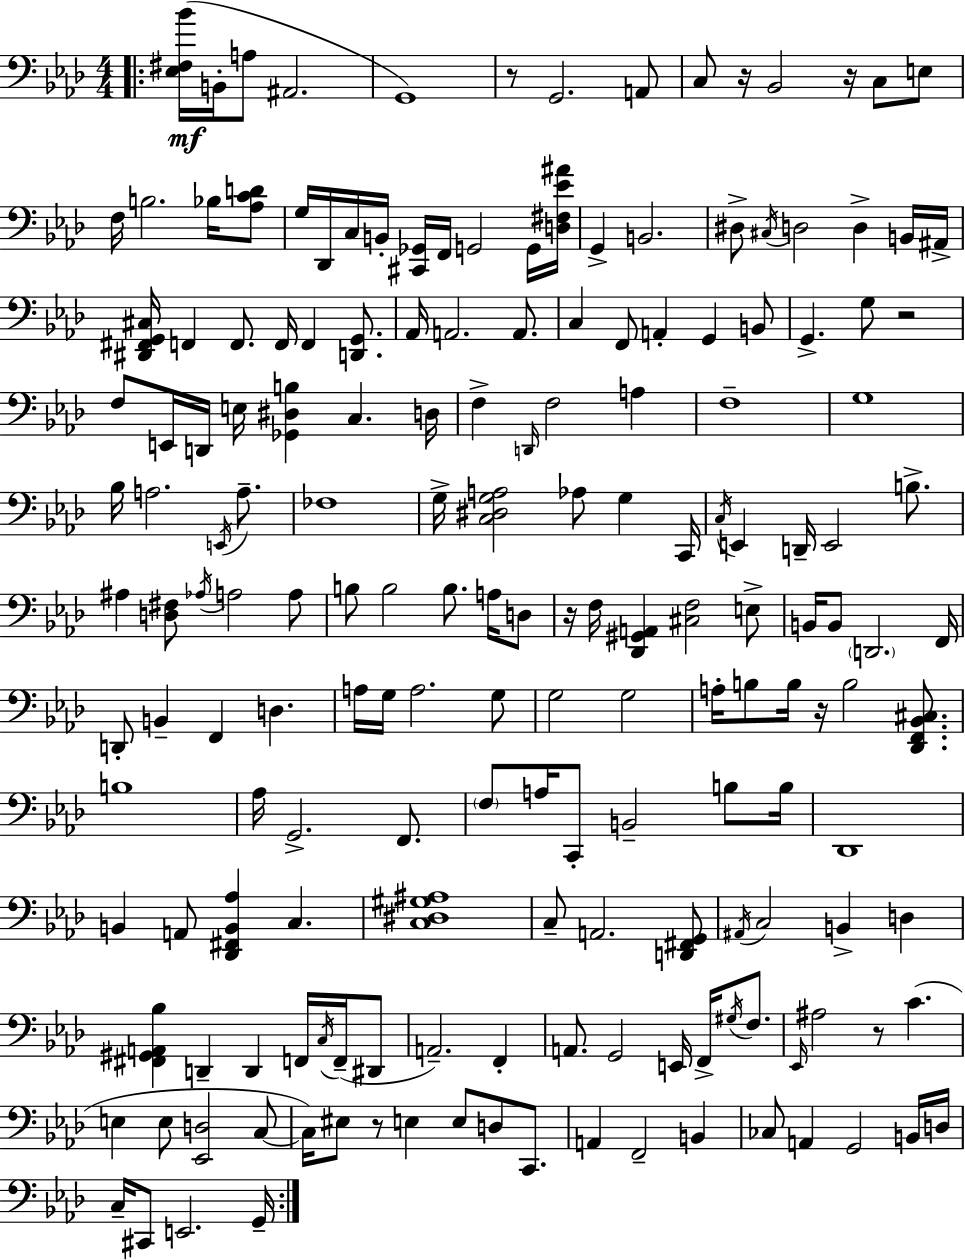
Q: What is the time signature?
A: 4/4